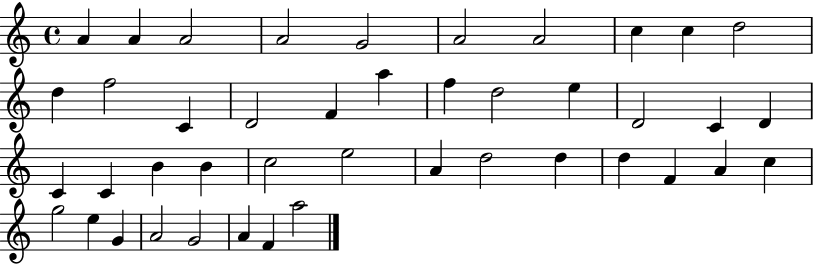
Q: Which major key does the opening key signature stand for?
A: C major